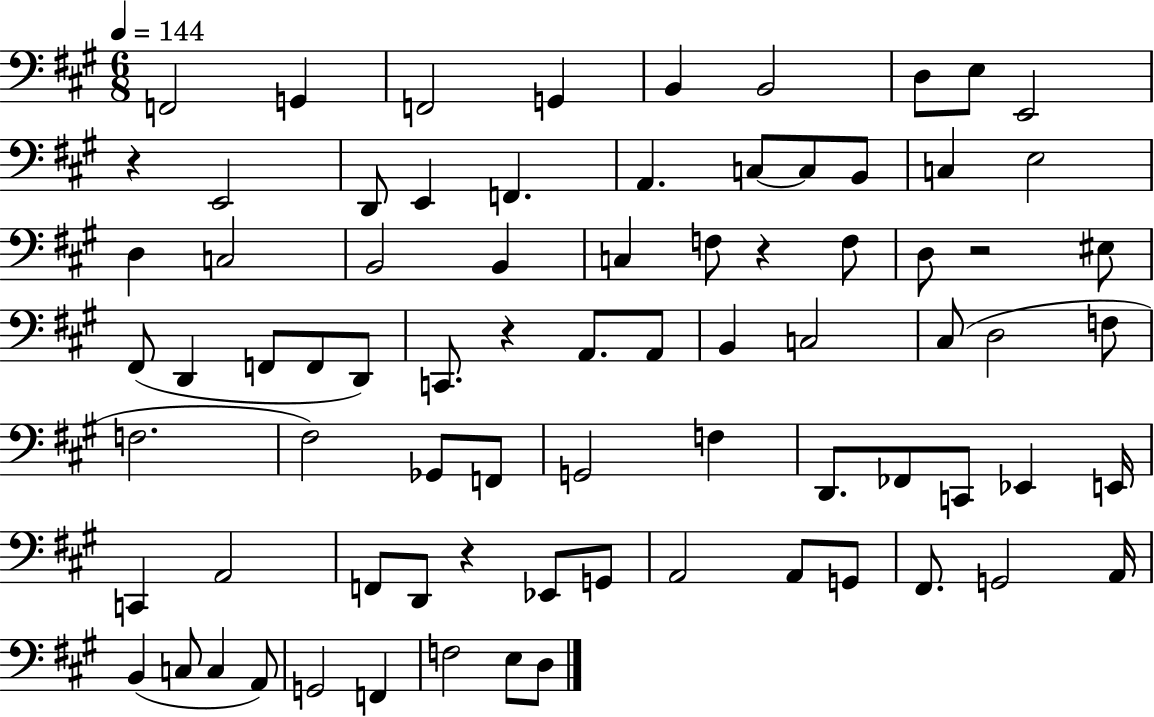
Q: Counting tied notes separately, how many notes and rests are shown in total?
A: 78